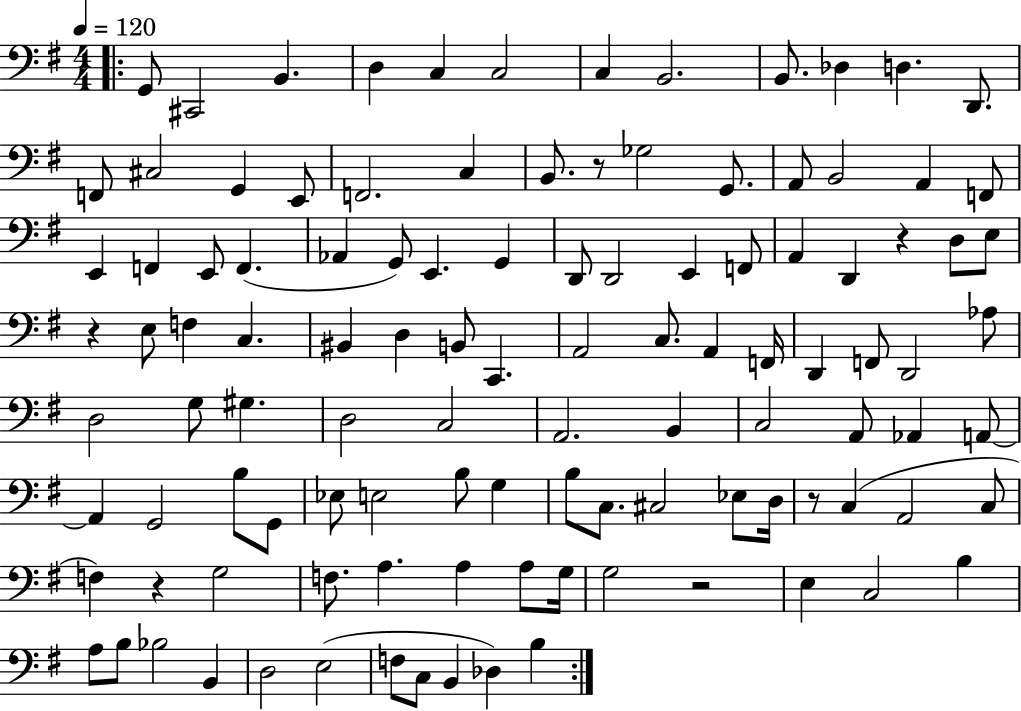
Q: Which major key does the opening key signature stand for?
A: G major